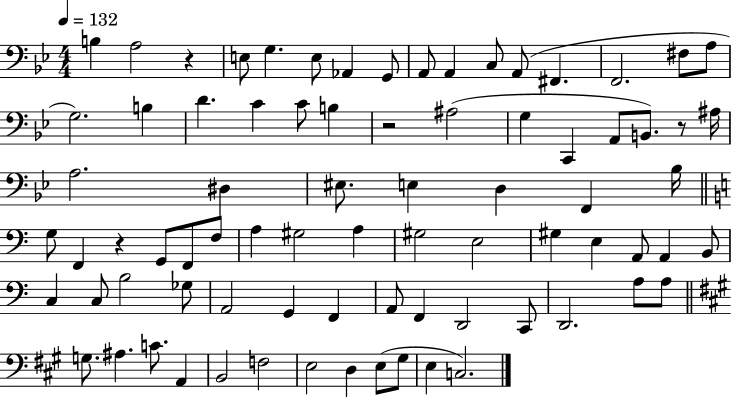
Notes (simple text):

B3/q A3/h R/q E3/e G3/q. E3/e Ab2/q G2/e A2/e A2/q C3/e A2/e F#2/q. F2/h. F#3/e A3/e G3/h. B3/q D4/q. C4/q C4/e B3/q R/h A#3/h G3/q C2/q A2/e B2/e. R/e A#3/s A3/h. D#3/q E#3/e. E3/q D3/q F2/q Bb3/s G3/e F2/q R/q G2/e F2/e F3/e A3/q G#3/h A3/q G#3/h E3/h G#3/q E3/q A2/e A2/q B2/e C3/q C3/e B3/h Gb3/e A2/h G2/q F2/q A2/e F2/q D2/h C2/e D2/h. A3/e A3/e G3/e. A#3/q. C4/e. A2/q B2/h F3/h E3/h D3/q E3/e G#3/e E3/q C3/h.